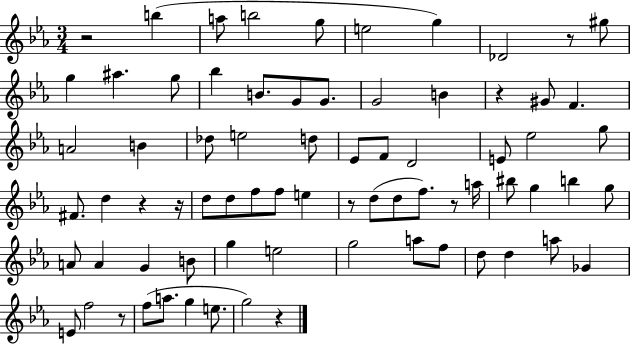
{
  \clef treble
  \numericTimeSignature
  \time 3/4
  \key ees \major
  r2 b''4( | a''8 b''2 g''8 | e''2 g''4) | des'2 r8 gis''8 | \break g''4 ais''4. g''8 | bes''4 b'8. g'8 g'8. | g'2 b'4 | r4 gis'8 f'4. | \break a'2 b'4 | des''8 e''2 d''8 | ees'8 f'8 d'2 | e'8 ees''2 g''8 | \break fis'8. d''4 r4 r16 | d''8 d''8 f''8 f''8 e''4 | r8 d''8( d''8 f''8.) r8 a''16 | bis''8 g''4 b''4 g''8 | \break a'8 a'4 g'4 b'8 | g''4 e''2 | g''2 a''8 f''8 | d''8 d''4 a''8 ges'4 | \break e'8 f''2 r8 | f''8( a''8. g''4 e''8. | g''2) r4 | \bar "|."
}